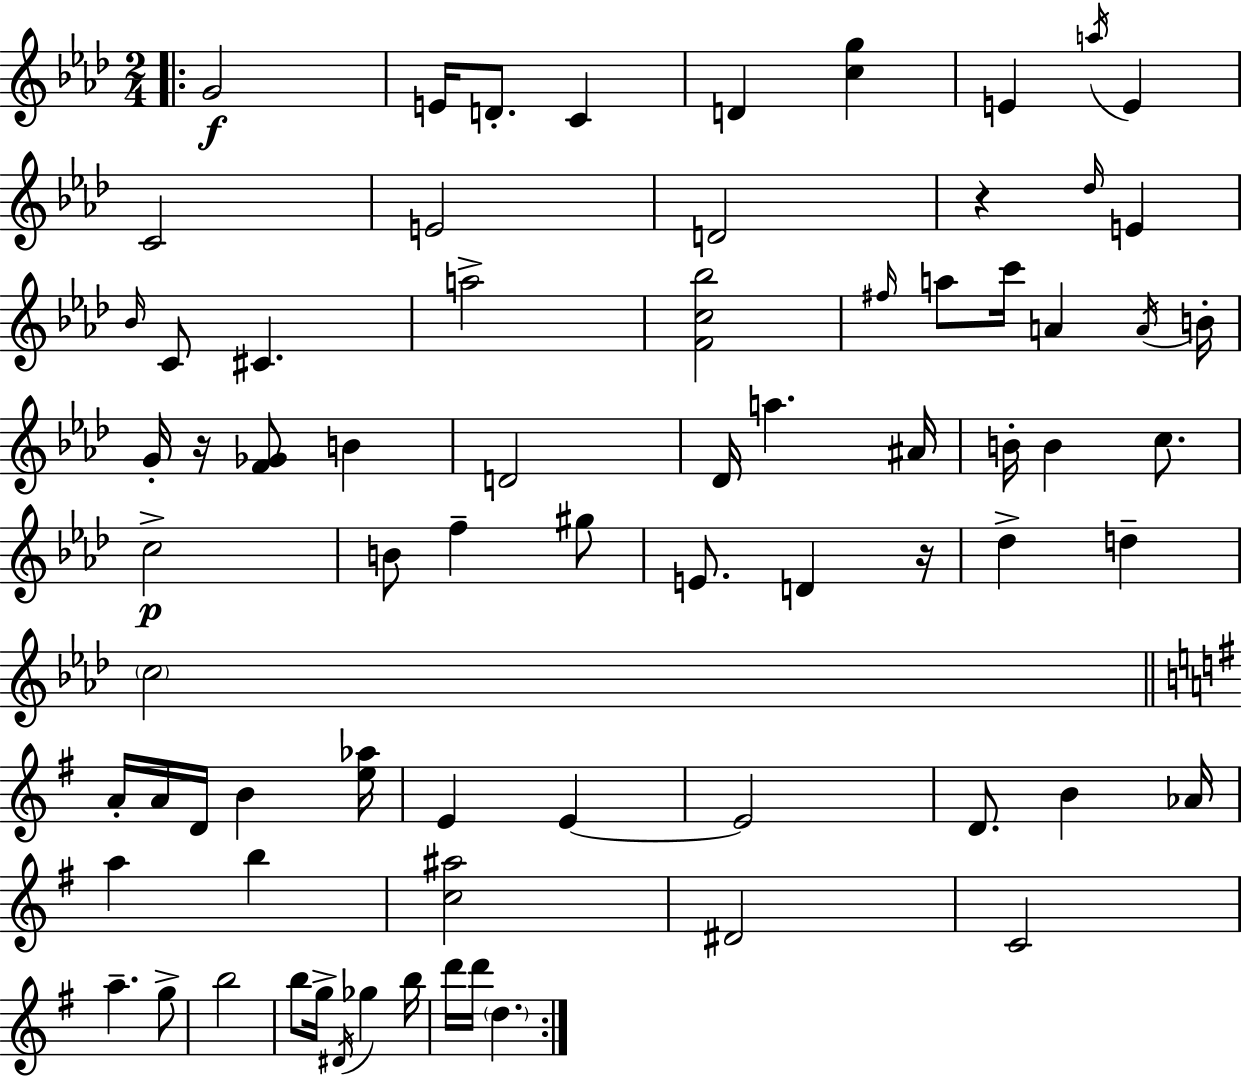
G4/h E4/s D4/e. C4/q D4/q [C5,G5]/q E4/q {A5/s} E4/q C4/h E4/h D4/h R/q {Db5/s} E4/q {Bb4/s} C4/e C#4/q. A5/h [F4,C5,Bb5]/h {F#5/s} A5/e C6/s A4/q {A4/s} B4/s G4/s R/s [F4,Gb4]/e B4/q D4/h Db4/s A5/q. A#4/s B4/s B4/q C5/e. C5/h B4/e F5/q G#5/e E4/e. D4/q R/s Db5/q D5/q C5/h A4/s A4/s D4/s B4/q [E5,Ab5]/s E4/q E4/q E4/h D4/e. B4/q Ab4/s A5/q B5/q [C5,A#5]/h D#4/h C4/h A5/q. G5/e B5/h B5/e G5/s {D#4/s} Gb5/q B5/s D6/s D6/s D5/q.